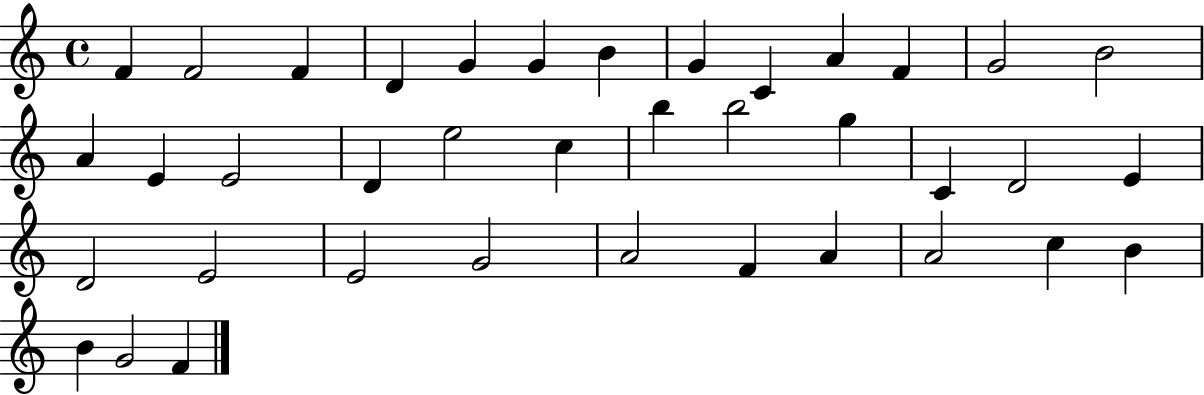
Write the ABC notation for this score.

X:1
T:
M:C
L:1/8
K:C
F2 F4 F2 | D2 G2 G2 B2 | G2 C2 A2 F2 | G4 B4 |
A2 E2 E4 | D2 e4 c2 | b2 b4 g2 | C2 D4 E2 |
D4 E4 | E4 G4 | A4 F2 A2 | A4 c2 B2 |
B2 G4 F2 |]